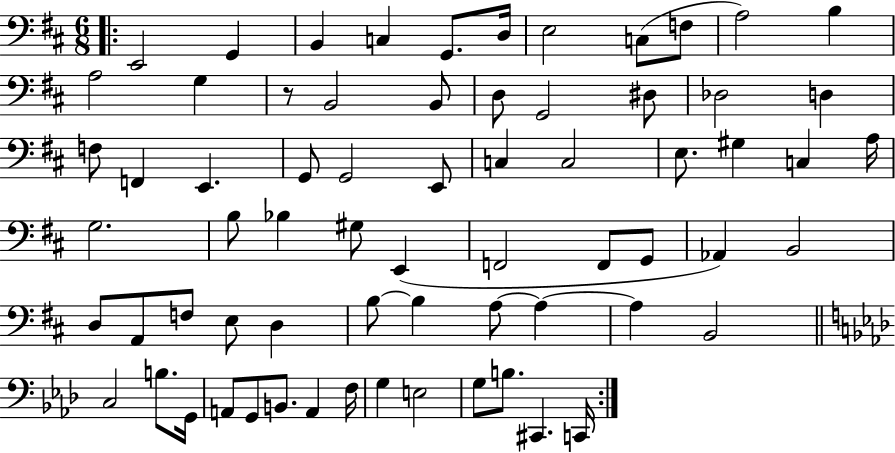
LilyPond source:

{
  \clef bass
  \numericTimeSignature
  \time 6/8
  \key d \major
  \repeat volta 2 { \bar ".|:" e,2 g,4 | b,4 c4 g,8. d16 | e2 c8( f8 | a2) b4 | \break a2 g4 | r8 b,2 b,8 | d8 g,2 dis8 | des2 d4 | \break f8 f,4 e,4. | g,8 g,2 e,8 | c4 c2 | e8. gis4 c4 a16 | \break g2. | b8 bes4 gis8 e,4( | f,2 f,8 g,8 | aes,4) b,2 | \break d8 a,8 f8 e8 d4 | b8~ b4 a8~ a4~ | a4 b,2 | \bar "||" \break \key aes \major c2 b8. g,16 | a,8 g,8 b,8. a,4 f16 | g4 e2 | g8 b8. cis,4. c,16 | \break }
}